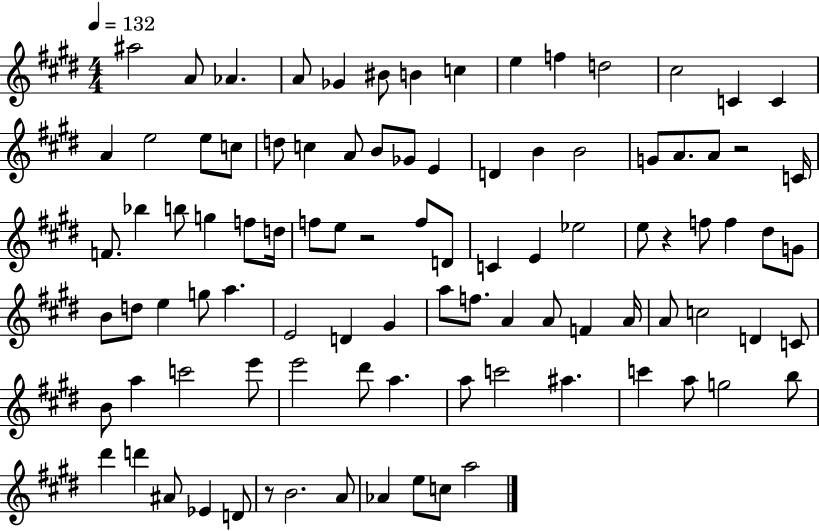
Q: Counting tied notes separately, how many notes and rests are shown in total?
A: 96